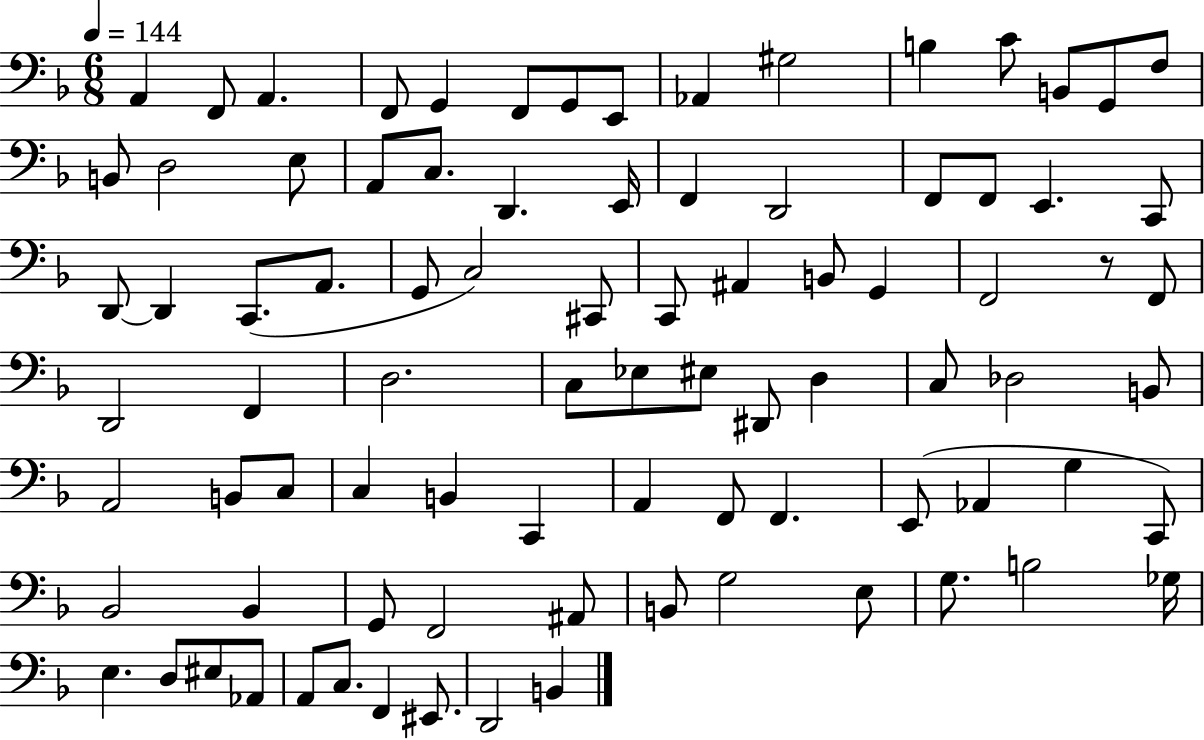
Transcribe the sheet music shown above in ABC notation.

X:1
T:
M:6/8
L:1/8
Q:1/4=144
K:F clef=bass
A,,2 F,, A,,3 | F,, G,,2 F,, G,, E,, | _A,,2 ^G,4 | =B,2 C =B,, G,, F, |
=B,, D,4 E, | A,, C,3/2 D,,3 E,,/2 | F,,2 D,,4 | F,, F,, E,,3 C,, |
D,,- D,,2 (C,,3/2 A,,3/2 | G,, C,4) ^C,, | C,, ^A,,2 =B,, G,,2 | F,,4 z F,, |
D,,4 F,,2 | D,6 | C, _E, ^E, ^D,, =D,2 | C, _D,4 =B,, |
A,,4 =B,, C, | C,2 =B,,2 C,,2 | A,,2 F,, F,,3 | (E,, _A,,2 G,2 C,,) |
B,,4 B,,2 | G,, F,,4 ^A,, | =B,, G,4 E, | G,3/2 =B,4 _G,/2 |
E,3 D, ^E, _A,, | A,, C,3/2 F,,2 ^E,,3/2 | D,,4 =B,,2 |]